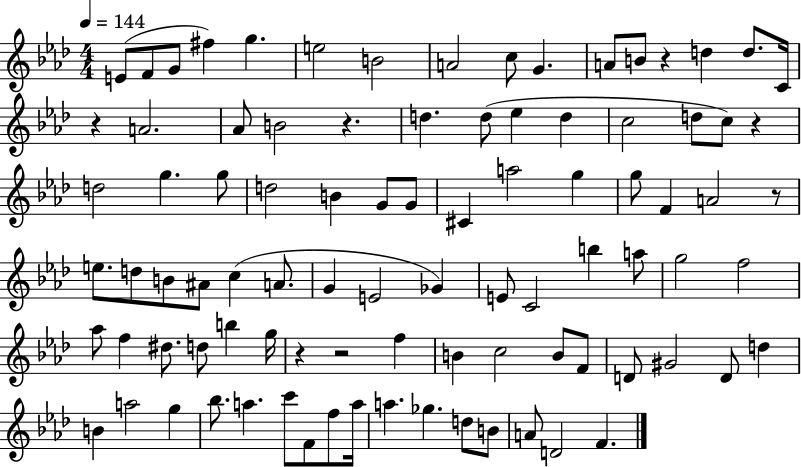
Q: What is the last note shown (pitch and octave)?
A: F4